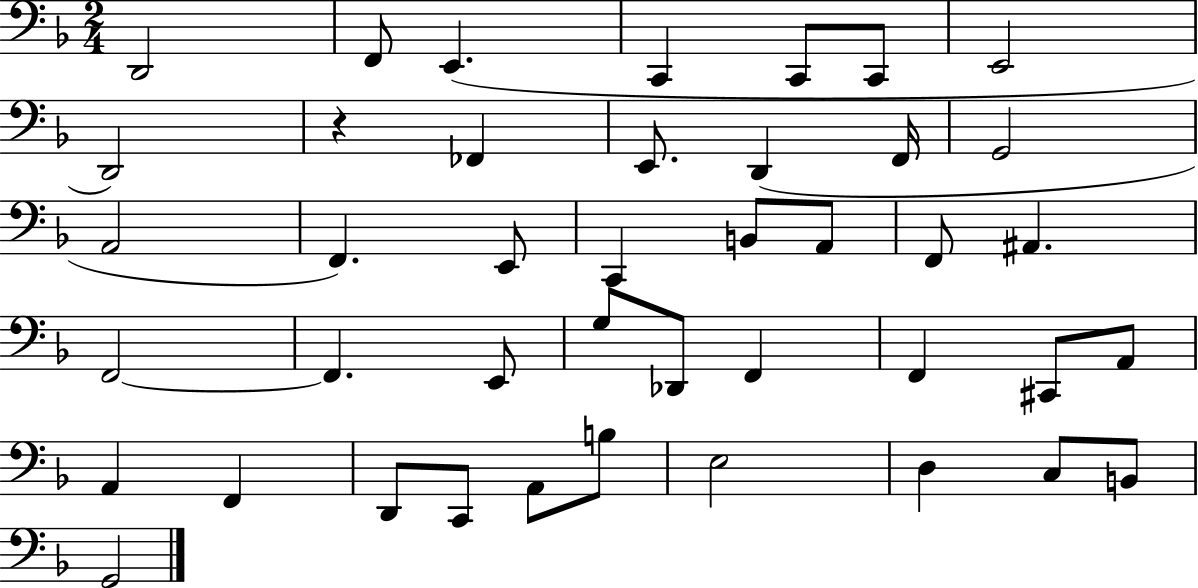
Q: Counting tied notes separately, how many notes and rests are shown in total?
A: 42